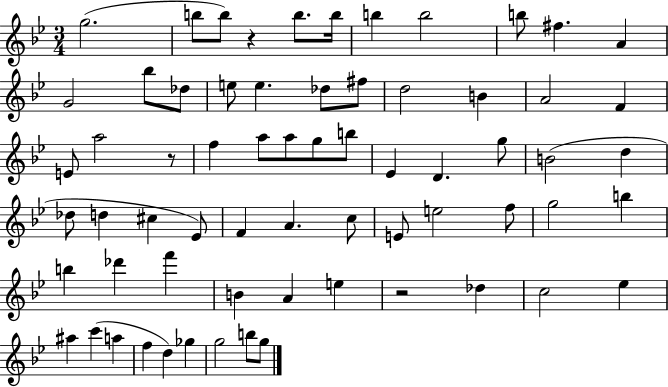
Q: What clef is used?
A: treble